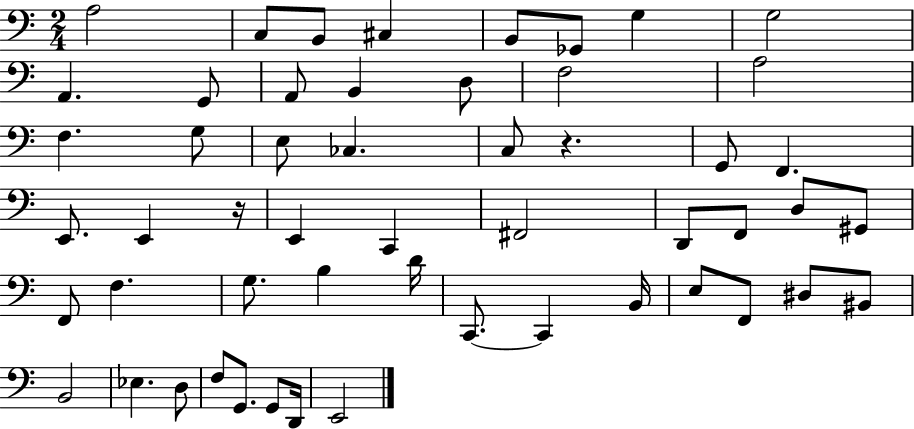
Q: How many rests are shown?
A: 2